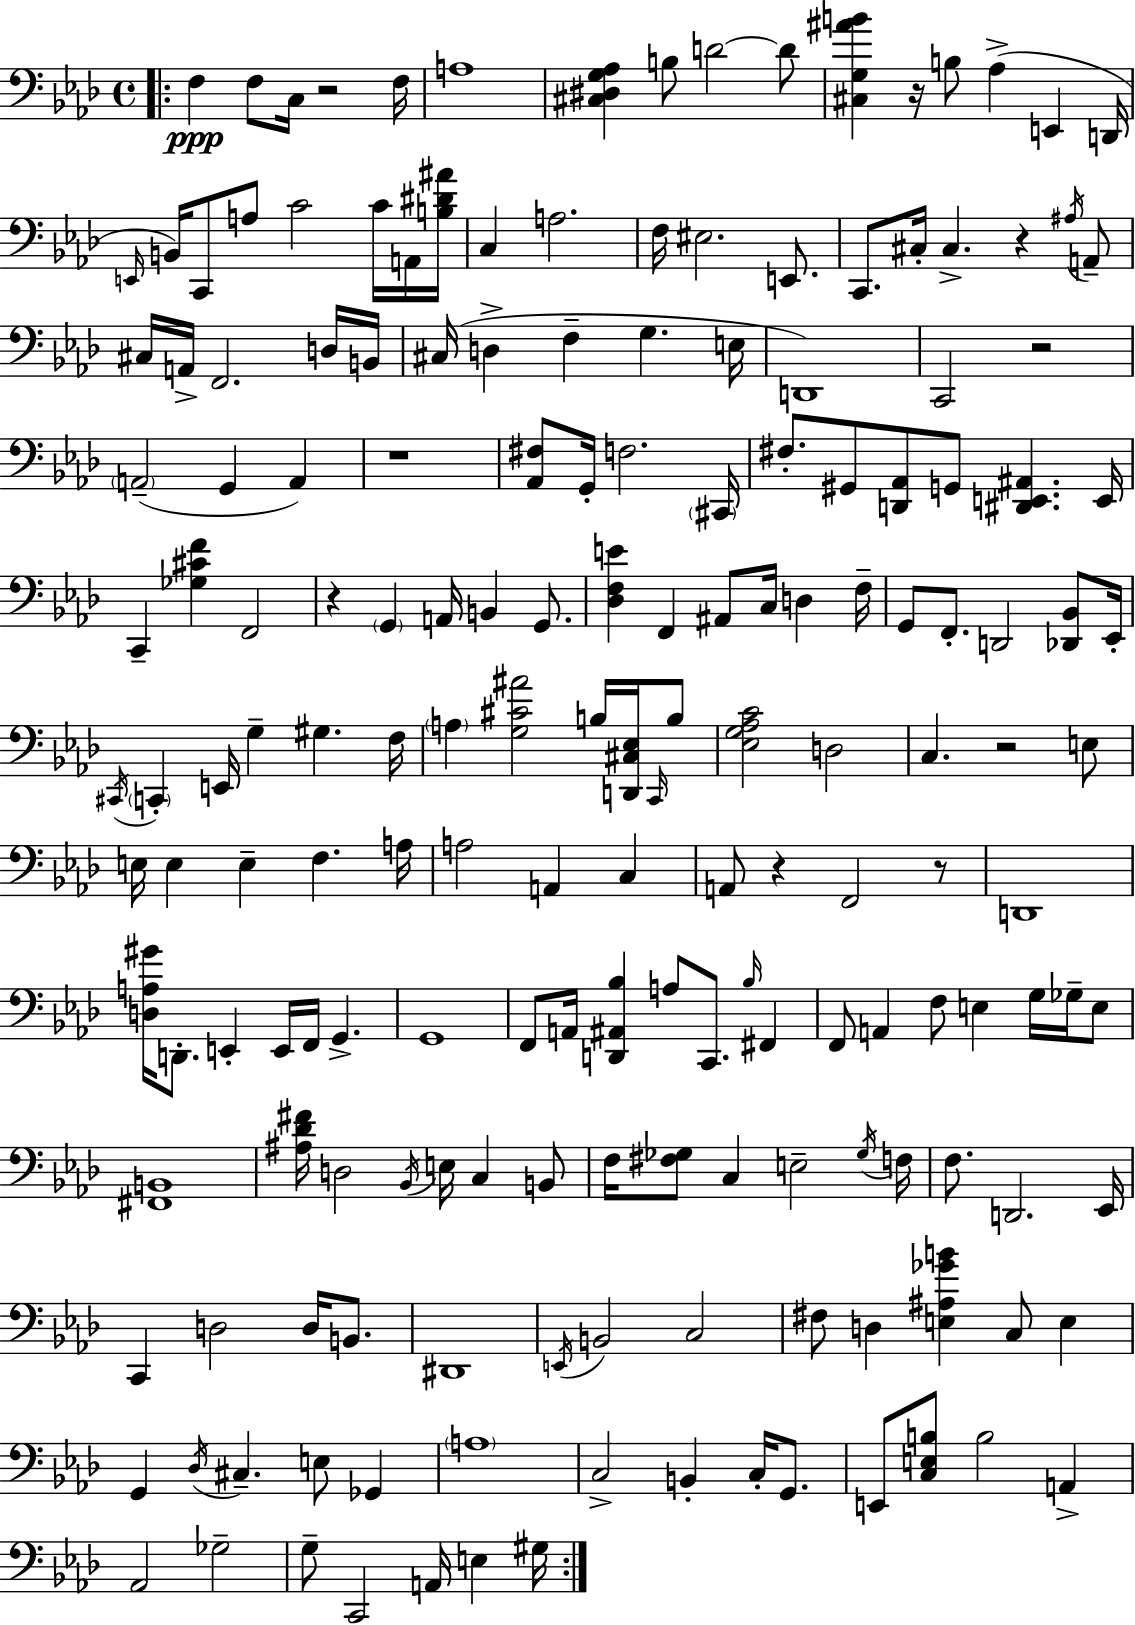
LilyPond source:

{
  \clef bass
  \time 4/4
  \defaultTimeSignature
  \key aes \major
  \repeat volta 2 { \bar ".|:" f4\ppp f8 c16 r2 f16 | a1 | <cis dis g aes>4 b8 d'2~ d'8 | <cis g ais' b'>4 r16 b8 aes4->( e,4 d,16 | \break \grace { e,16 }) b,16 c,8 a8 c'2 c'16 a,16 <b dis' ais'>16 | c4 a2. | f16 eis2. e,8. | c,8. cis16-. cis4.-> r4 \acciaccatura { ais16 } a,8-- | \break cis16 a,16-> f,2. d16 b,16 | cis16( d4-> f4-- g4. e16 | d,1) | c,2 r2 | \break \parenthesize a,2--( g,4 a,4) | r1 | <aes, fis>8 g,16-. f2. \parenthesize cis,16 | fis8.-. gis,8 <d, aes,>8 g,8 <dis, e, ais,>4. e,16 | \break c,4-- <ges cis' f'>4 f,2 | r4 \parenthesize g,4 a,16 b,4 g,8. | <des f e'>4 f,4 ais,8 c16 d4 f16-- | g,8 f,8.-. d,2 <des, bes,>8 ees,16-. | \break \acciaccatura { cis,16 } \parenthesize c,4-. e,16 g4-- gis4. f16 | \parenthesize a4 <g cis' ais'>2 b16 <d, cis ees>16 \grace { c,16 } b8 | <ees g aes c'>2 d2 | c4. r2 e8 | \break e16 e4 e4-- f4. a16 | a2 a,4 c4 | a,8 r4 f,2 r8 | d,1 | \break <d a gis'>16 d,8.-. e,4-. e,16 f,16 g,4.-> | g,1 | f,8 a,16 <d, ais, bes>4 a8 c,8. \grace { bes16 } fis,4 | f,8 a,4 f8 e4 g16 ges16-- e8 | \break <fis, b,>1 | <ais des' fis'>16 d2 \acciaccatura { bes,16 } e16 c4 b,8 | f16 <fis ges>8 c4 e2-- \acciaccatura { ges16 } f16 | f8. d,2. ees,16 | \break c,4 d2 d16 b,8. | dis,1 | \acciaccatura { e,16 } b,2 c2 | fis8 d4 <e ais ges' b'>4 c8 e4 | \break g,4 \acciaccatura { des16 } cis4.-- e8 ges,4 | \parenthesize a1 | c2-> b,4-. c16-. g,8. | e,8 <c e b>8 b2 a,4-> | \break aes,2 ges2-- | g8-- c,2 a,16 e4 gis16 | }
}